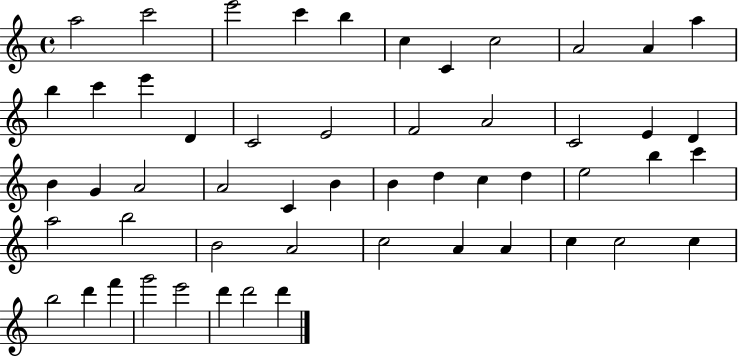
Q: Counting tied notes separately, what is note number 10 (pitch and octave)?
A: A4